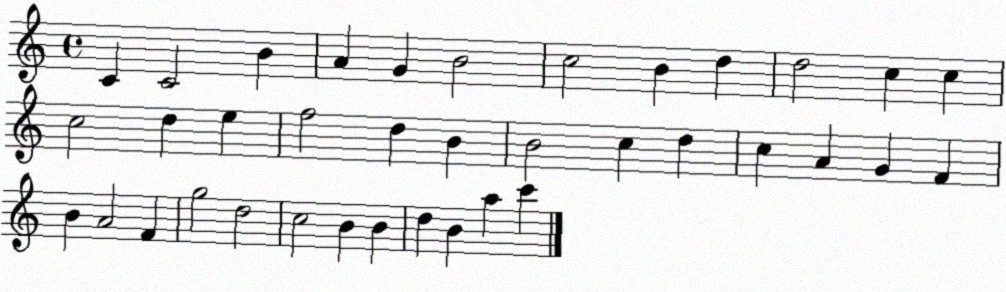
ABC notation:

X:1
T:
M:C
L:1/8
K:C
C2 C4 B2 | A2 G2 B4 | c4 B2 d2 | d4 c2 c2 |
c4 d2 e2 | f4 d2 B2 | B4 c2 d2 | c2 A2 G2 F2 |
B2 A4 F2 | g4 d4 | c4 B2 B2 | d2 B2 a2 c'2 |]